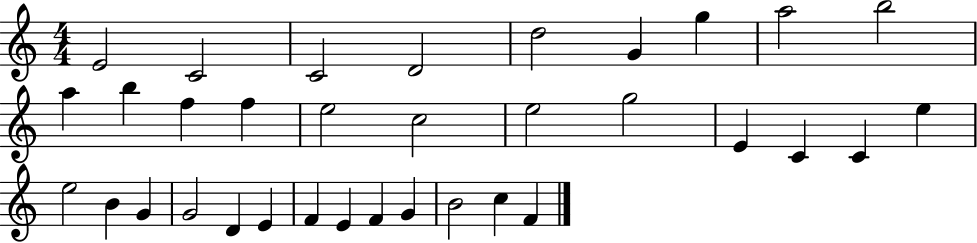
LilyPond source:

{
  \clef treble
  \numericTimeSignature
  \time 4/4
  \key c \major
  e'2 c'2 | c'2 d'2 | d''2 g'4 g''4 | a''2 b''2 | \break a''4 b''4 f''4 f''4 | e''2 c''2 | e''2 g''2 | e'4 c'4 c'4 e''4 | \break e''2 b'4 g'4 | g'2 d'4 e'4 | f'4 e'4 f'4 g'4 | b'2 c''4 f'4 | \break \bar "|."
}